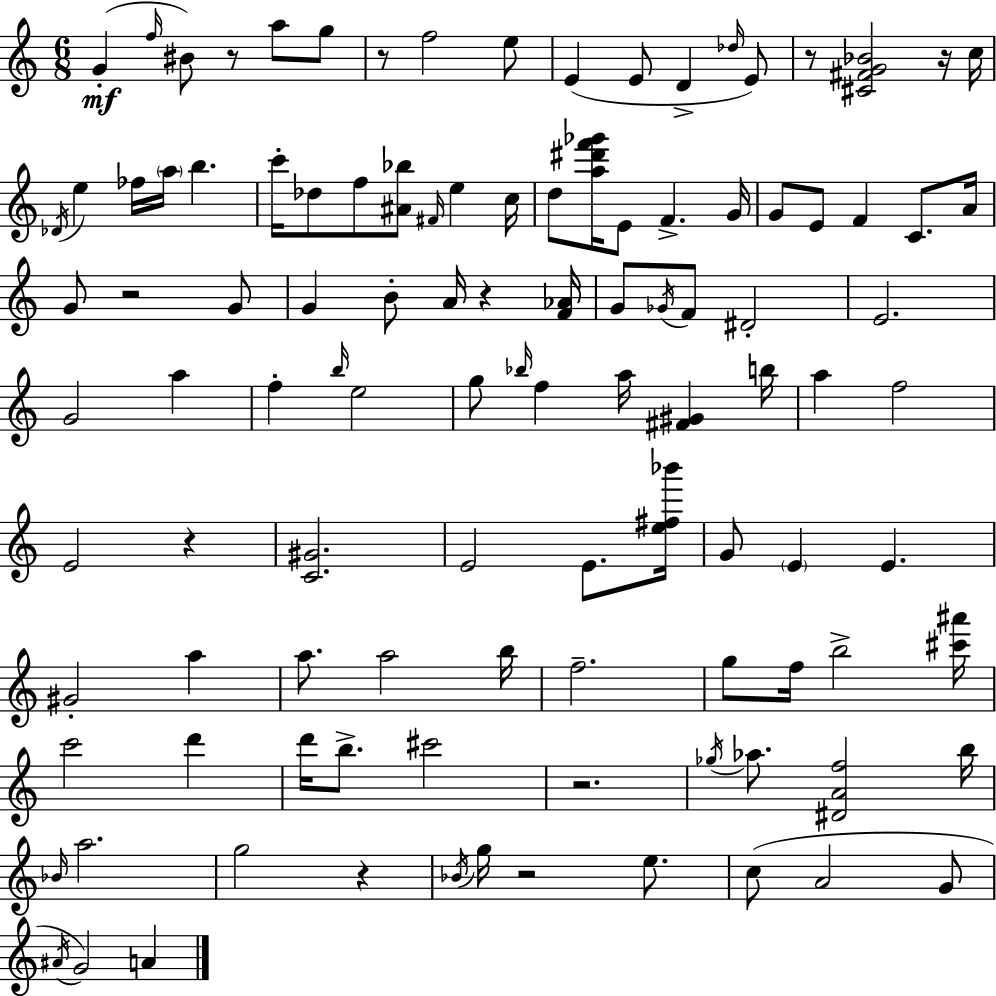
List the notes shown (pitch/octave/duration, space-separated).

G4/q {F5/s} B#4/e R/e A5/e G5/e R/e F5/h E5/e E4/q E4/e D4/q {Db5/s} E4/e R/e [C#4,F#4,G4,Bb4]/h R/s C5/s {Db4/s} E5/q Fb5/s A5/s B5/q. C6/s Db5/e F5/e [A#4,Bb5]/e {F#4/s} E5/q C5/s D5/e [A5,D#6,F6,Gb6]/s E4/e F4/q. G4/s G4/e E4/e F4/q C4/e. A4/s G4/e R/h G4/e G4/q B4/e A4/s R/q [F4,Ab4]/s G4/e {Gb4/s} F4/e D#4/h E4/h. G4/h A5/q F5/q {B5/s} E5/h G5/e {Bb5/s} F5/q A5/s [F#4,G#4]/q B5/s A5/q F5/h E4/h R/q [C4,G#4]/h. E4/h E4/e. [E5,F#5,Bb6]/s G4/e E4/q E4/q. G#4/h A5/q A5/e. A5/h B5/s F5/h. G5/e F5/s B5/h [C#6,A#6]/s C6/h D6/q D6/s B5/e. C#6/h R/h. {Gb5/s} Ab5/e. [D#4,A4,F5]/h B5/s {Bb4/s} A5/h. G5/h R/q {Bb4/s} G5/s R/h E5/e. C5/e A4/h G4/e {A#4/s} G4/h A4/q